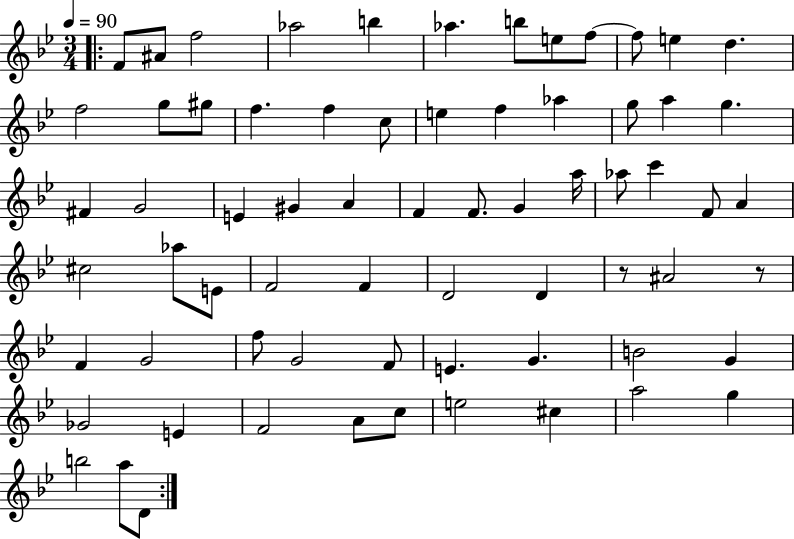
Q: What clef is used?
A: treble